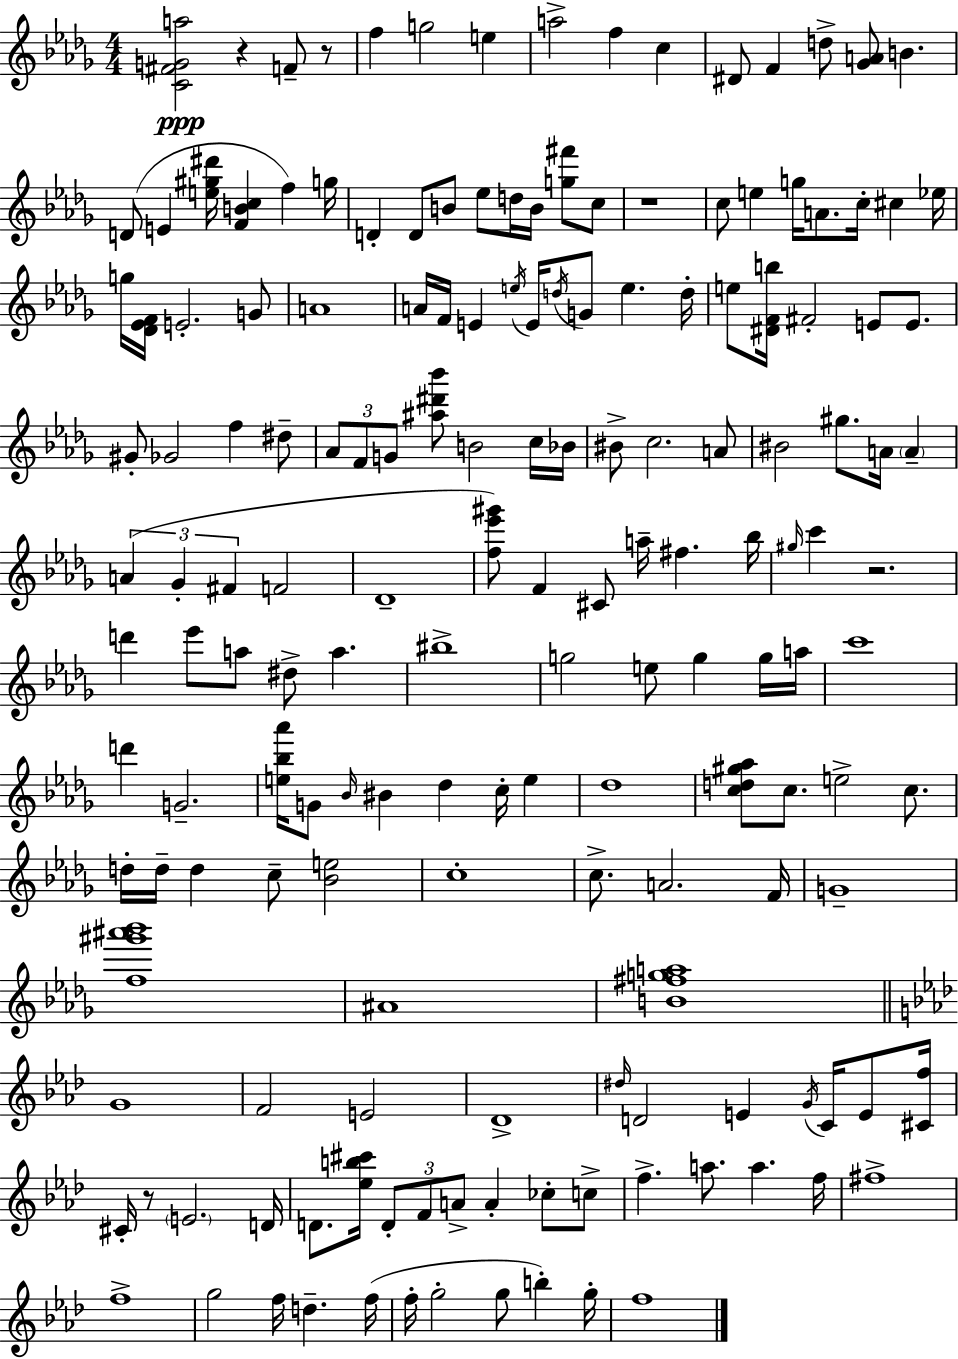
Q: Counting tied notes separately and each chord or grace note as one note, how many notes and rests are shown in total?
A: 166